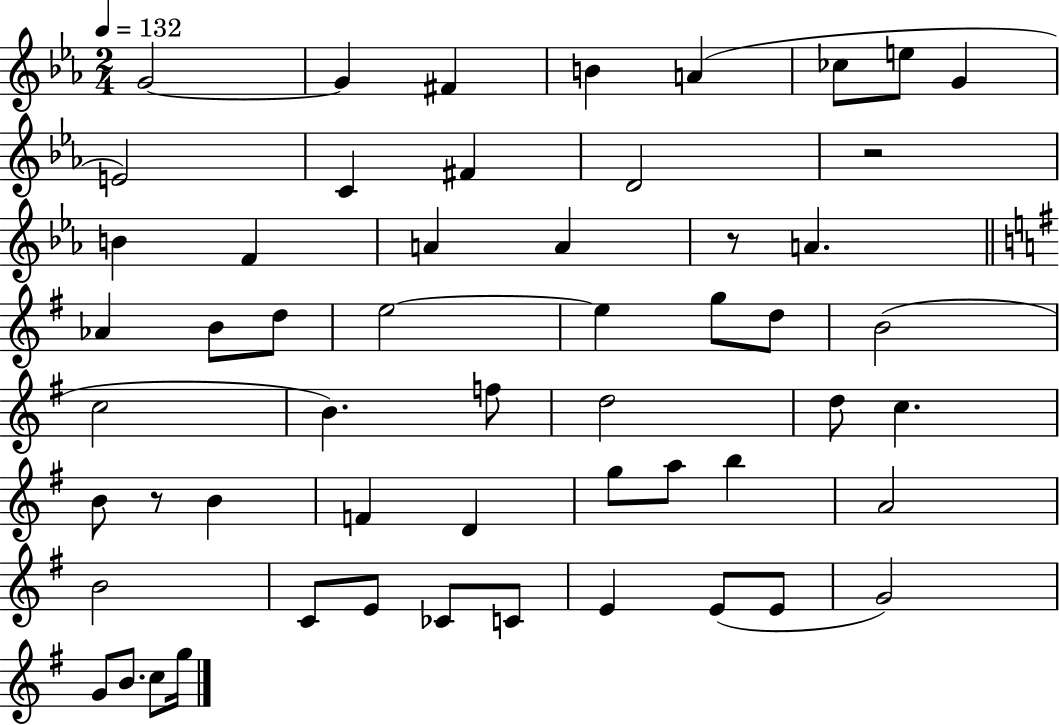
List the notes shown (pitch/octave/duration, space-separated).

G4/h G4/q F#4/q B4/q A4/q Cb5/e E5/e G4/q E4/h C4/q F#4/q D4/h R/h B4/q F4/q A4/q A4/q R/e A4/q. Ab4/q B4/e D5/e E5/h E5/q G5/e D5/e B4/h C5/h B4/q. F5/e D5/h D5/e C5/q. B4/e R/e B4/q F4/q D4/q G5/e A5/e B5/q A4/h B4/h C4/e E4/e Cb4/e C4/e E4/q E4/e E4/e G4/h G4/e B4/e. C5/e G5/s